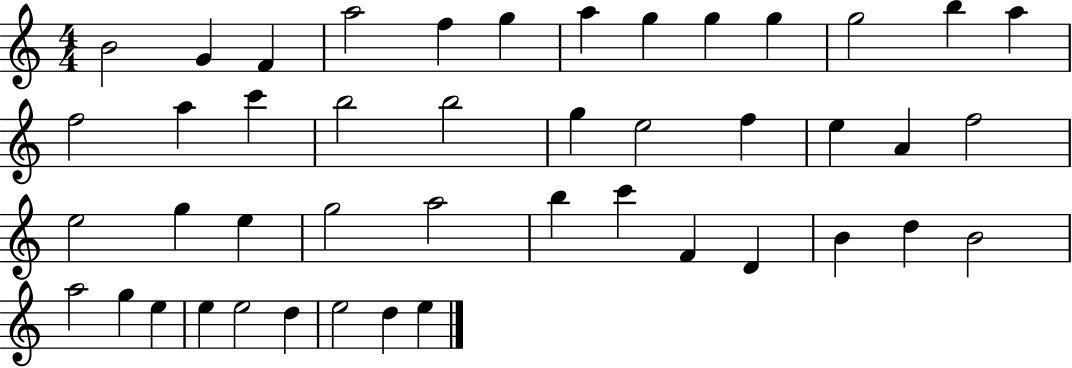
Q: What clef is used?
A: treble